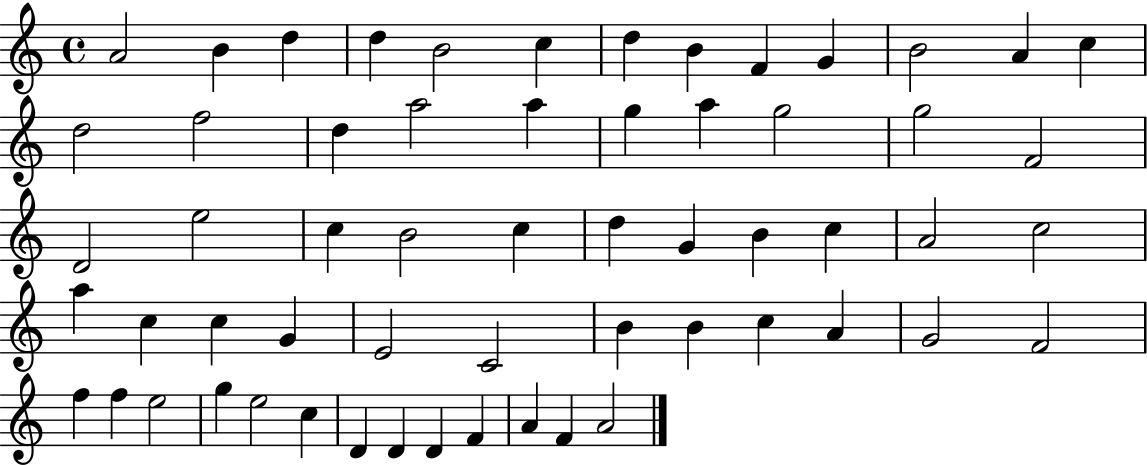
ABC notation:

X:1
T:
M:C
L:1/8
K:C
A4 B2 d2 | d2 B4 c2 | d2 B2 F2 G2 | B4 A2 c2 |
d4 f4 | d2 a4 a2 | g2 a2 g4 | g4 F4 |
D4 e4 | c2 B4 c2 | d2 G2 B2 c2 | A4 c4 |
a2 c2 c2 G2 | E4 C4 | B2 B2 c2 A2 | G4 F4 |
f2 f2 e4 | g2 e4 c2 | D2 D2 D2 F2 | A2 F2 A4 |]